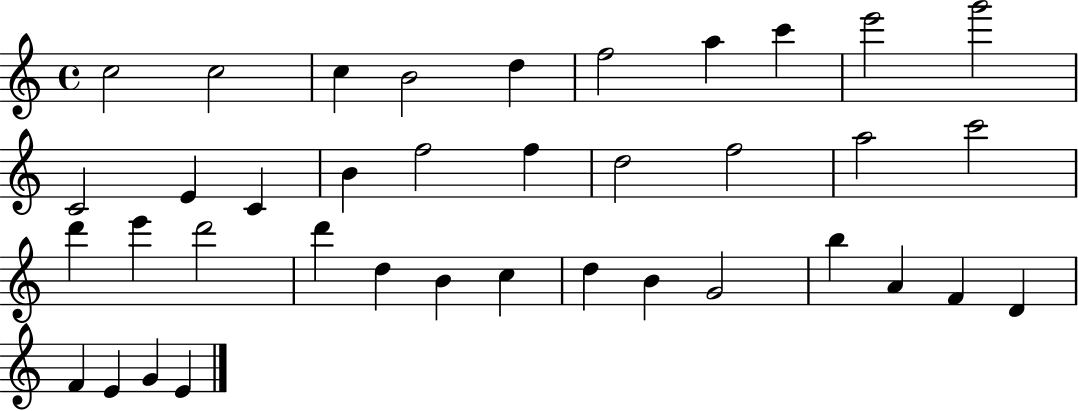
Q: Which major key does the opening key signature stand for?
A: C major